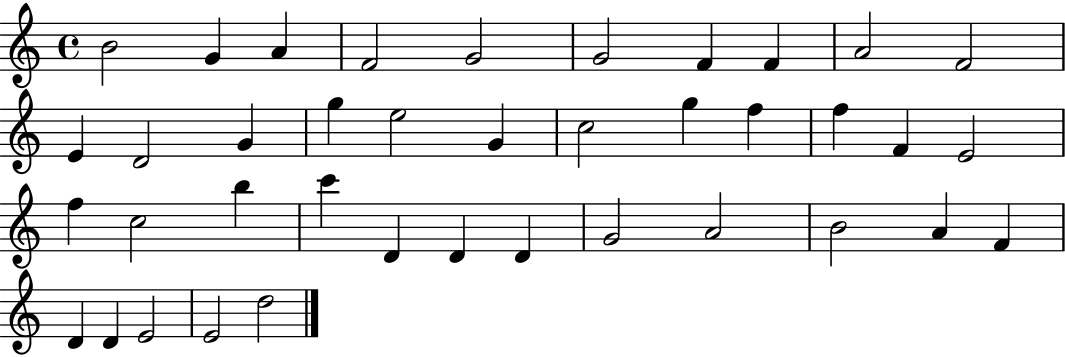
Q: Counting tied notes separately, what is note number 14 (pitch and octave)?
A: G5